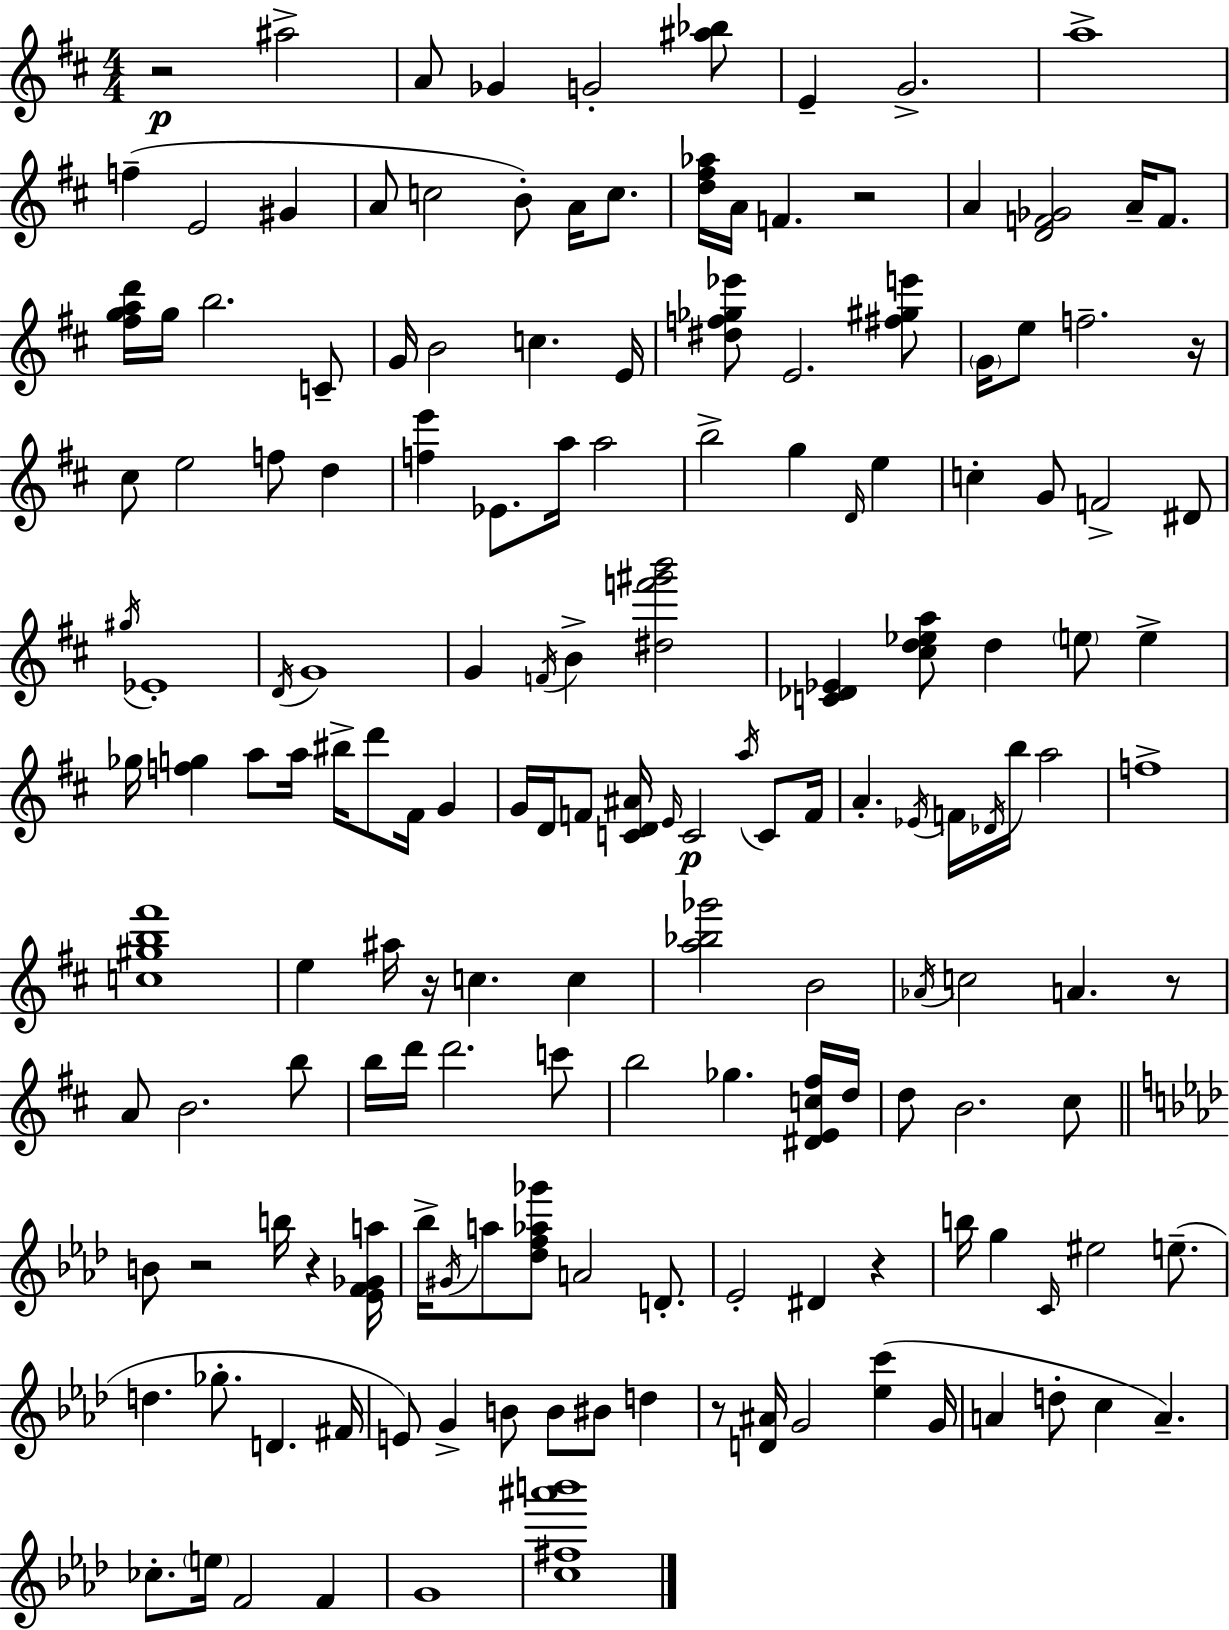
X:1
T:
M:4/4
L:1/8
K:D
!p!z4 !accent!^a4 | A _G2 .=G4 [^a_b] | !tenuto!E2 !accent!G6 | !accent!a8 |
(!tenuto!=f2 E4 ^G2 | A =c4 .B) A/2 =c3/2 | [df_a]/2 =A/2 =F3 z4 | A2 [D=F_G]4 !tenuto!A/2 =F3/2 |
[fgad']/2 g/2 b6 !tenuto!=C | G/2 B4 =c3 E/2 | [^d=f_g_e'] =E6 [^f^g=e'] | G/2 e !tenuto!=f6 z/2 |
c e4 =f d2 | [=fe']2 _E3/2 a/2 a4 | !accent!b4 g2 {D/2} e2 | .=c2 G !accent!=F4 ^D |
{/^g/2} ._E8 | {/D/2} G8 | G2 {/=F/2} !accent!B2 [^d=f'^g'b']4 | [=C_D_E]2 [^c=d_ea] =d2 =e !accent!=e2 |
_g/2 [=f=g]2 a a/2 !accent!^b/2 d' ^F/2 =G2 | G/2 D/2 =F [=CD^A]/2 {E/2} !p!=C4 {/=a/2} =C =F/2 | .A3 {/_E/2} =F/2 {/_D/2} b/2 a4 | !accent!=f8 |
[=c^gbf']8 | e2 ^a/2 z/2 =c3 =c2 | [a_b_g']4 =B4 | {/_A/2} =c4 =A3 z |
A B6 b | b/2 d'/2 d'6 =c' | b4 _g3 [^DE=cf]/2 =d/2 | d B6 c ||
K:Ab
=B z4 =b/2 z2 [EF_G=a]/2 | !accent!b/2 {/^G/2} =a [df_a_g'] =A4 .=D3/2 | .E4 ^D2 z2 | =b/2 g2 {C/2} ^e4 (!tenuto!=e3/2 |
=d3 ._g3/2 =D3 ^F/2 | =E) !accent!G2 =B =B ^B =d2 | z [=D^A]/2 G4 ([ec']2 G/2 | =A2 .=d c2 !tenuto!=A3) |
._c3/2 =e/2 F4 F2 | G8 | [c^f^a'=b']8 |]